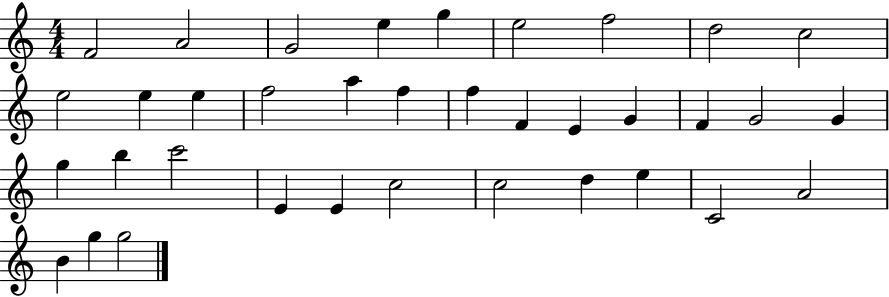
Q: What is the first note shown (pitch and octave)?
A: F4